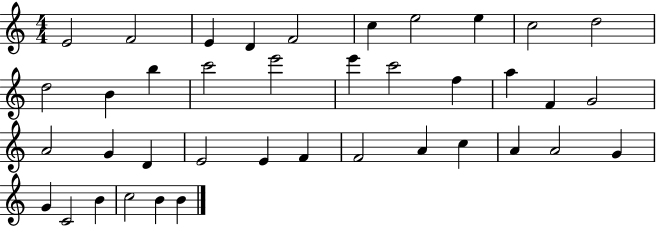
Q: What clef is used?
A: treble